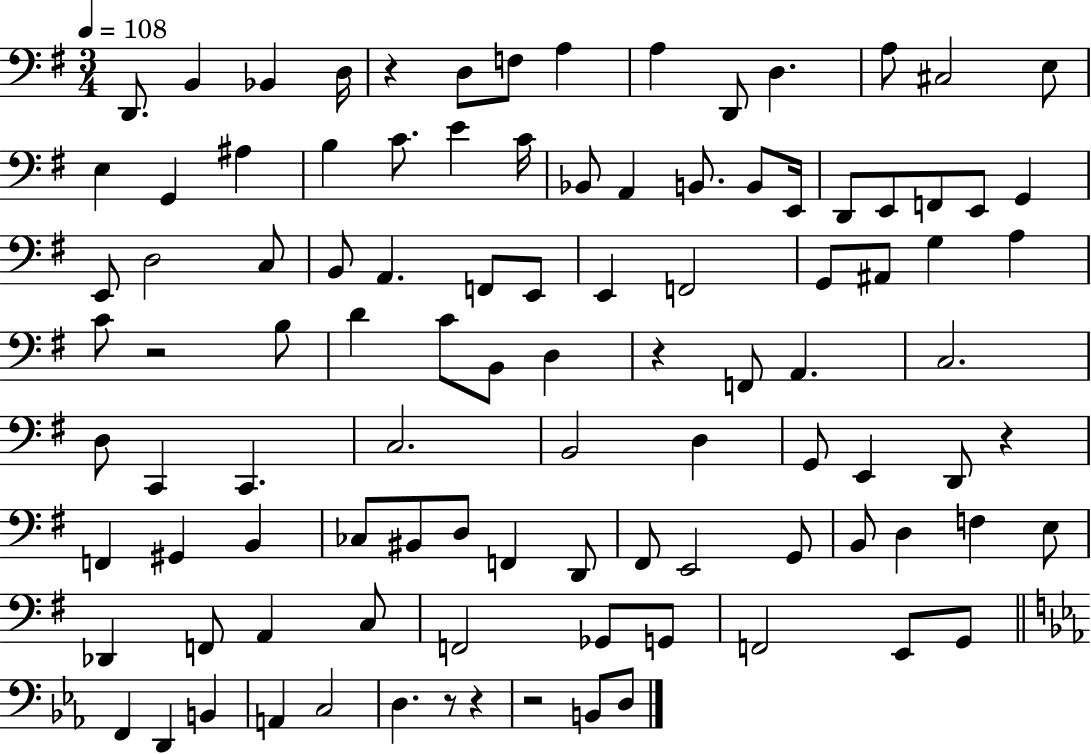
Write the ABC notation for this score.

X:1
T:
M:3/4
L:1/8
Q:1/4=108
K:G clef=bass
D,,3/2 B,,2 _B,,2 D,/2 | z2 D, =F, A,2 | A,2 D,, D,3 | A, ^C,4 E, |
E,2 G,,2 ^A,2 | B,2 C3/2 E2 C/2 | _B,, A,,2 =B,,3/2 =B,, E,,/2 | D,, E,, =F,, E,, G,,2 |
E,, D,4 C, | B,, A,,3 =F,, E,, | E,,2 =F,,4 | G,, ^A,, G,2 =A,2 |
C z4 B, | D2 C B,, D,2 | z2 =F,, A,,3 | C,6 |
D, C,,2 C,,3 | C,6 | B,,4 D,2 | G,, E,,2 D,, z2 |
=F,,2 ^G,,2 B,,2 | _C, ^B,, D, =F,,2 D,, | F,, E,,4 G,, | B,, D,2 =F,2 E, |
_D,,2 =F,, A,,2 C, | =F,,4 _G,, =G,, | =F,,4 E,, G,, ||
K:Cm clef=bass
F,,2 D,,2 =B,,2 | =A,,2 C,4 | D,3 z z2 | z4 =B,, D, |]